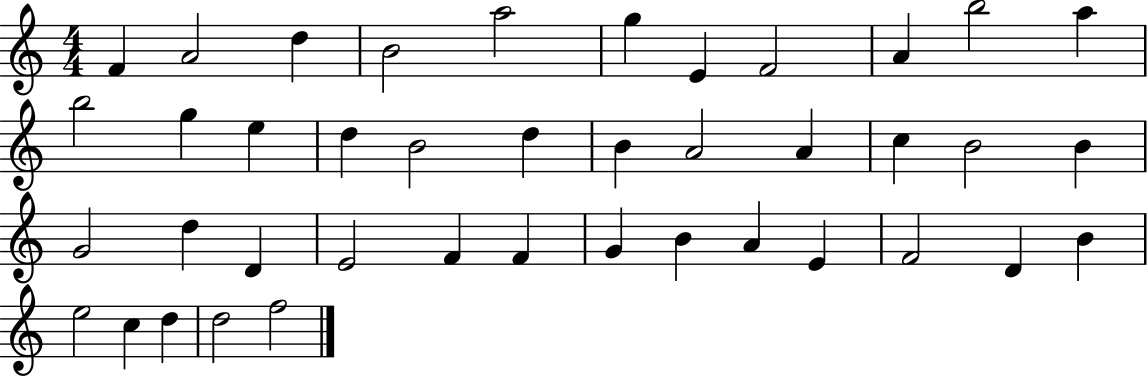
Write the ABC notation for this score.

X:1
T:
M:4/4
L:1/8
K:C
F2 A4 d2 | B4 a4 | g2 E2 F4 | A2 b4 a2 |
b4 g2 e2 | d2 B4 d2 | B2 A4 A2 | c2 B4 B2 |
G4 d2 D2 | E4 F2 F2 | G2 B2 A2 E2 | F4 D2 B2 |
e4 c2 d2 | d4 f4 |]